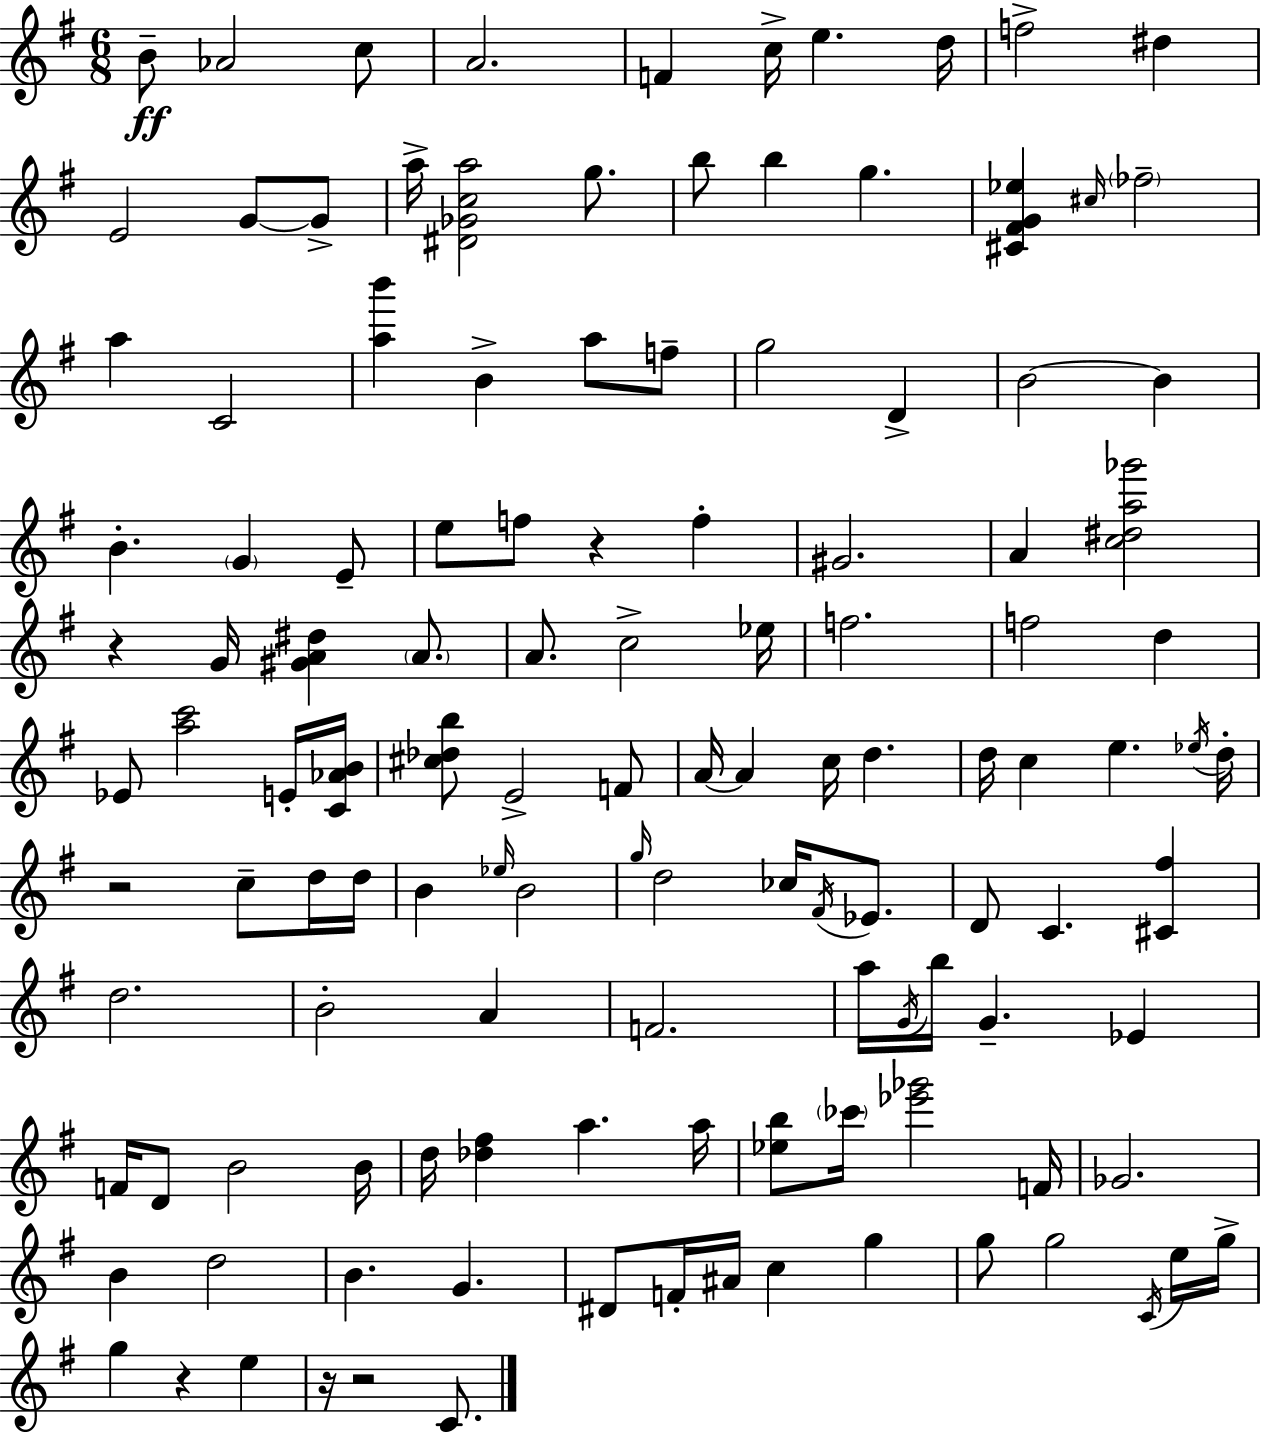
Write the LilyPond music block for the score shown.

{
  \clef treble
  \numericTimeSignature
  \time 6/8
  \key g \major
  b'8--\ff aes'2 c''8 | a'2. | f'4 c''16-> e''4. d''16 | f''2-> dis''4 | \break e'2 g'8~ g'8-> | a''16-> <dis' ges' c'' a''>2 g''8. | b''8 b''4 g''4. | <cis' fis' g' ees''>4 \grace { cis''16 } \parenthesize fes''2-- | \break a''4 c'2 | <a'' b'''>4 b'4-> a''8 f''8-- | g''2 d'4-> | b'2~ b'4 | \break b'4.-. \parenthesize g'4 e'8-- | e''8 f''8 r4 f''4-. | gis'2. | a'4 <c'' dis'' a'' ges'''>2 | \break r4 g'16 <gis' a' dis''>4 \parenthesize a'8. | a'8. c''2-> ees''16 | f''2. | f''2 d''4 | \break ees'8 <a'' c'''>2 e'16-. <c' aes' b'>16 | <cis'' des'' b''>8 e'2-> f'8 | a'16~ a'4 c''16 d''4. | d''16 c''4 e''4. \acciaccatura { ees''16 } d''16-. | \break r2 c''8-- d''16 d''16 | b'4 \grace { ees''16 } b'2 | \grace { g''16 } d''2 ces''16 \acciaccatura { fis'16 } ees'8. | d'8 c'4. <cis' fis''>4 | \break d''2. | b'2-. a'4 | f'2. | a''16 \acciaccatura { g'16 } b''16 g'4.-- ees'4 | \break f'16 d'8 b'2 b'16 | d''16 <des'' fis''>4 a''4. a''16 | <ees'' b''>8 \parenthesize ces'''16 <ees''' ges'''>2 f'16 | ges'2. | \break b'4 d''2 | b'4. g'4. | dis'8 f'16-. ais'16 c''4 g''4 | g''8 g''2 \acciaccatura { c'16 } e''16 g''16-> | \break g''4 r4 e''4 | r16 r2 c'8. | \bar "|."
}